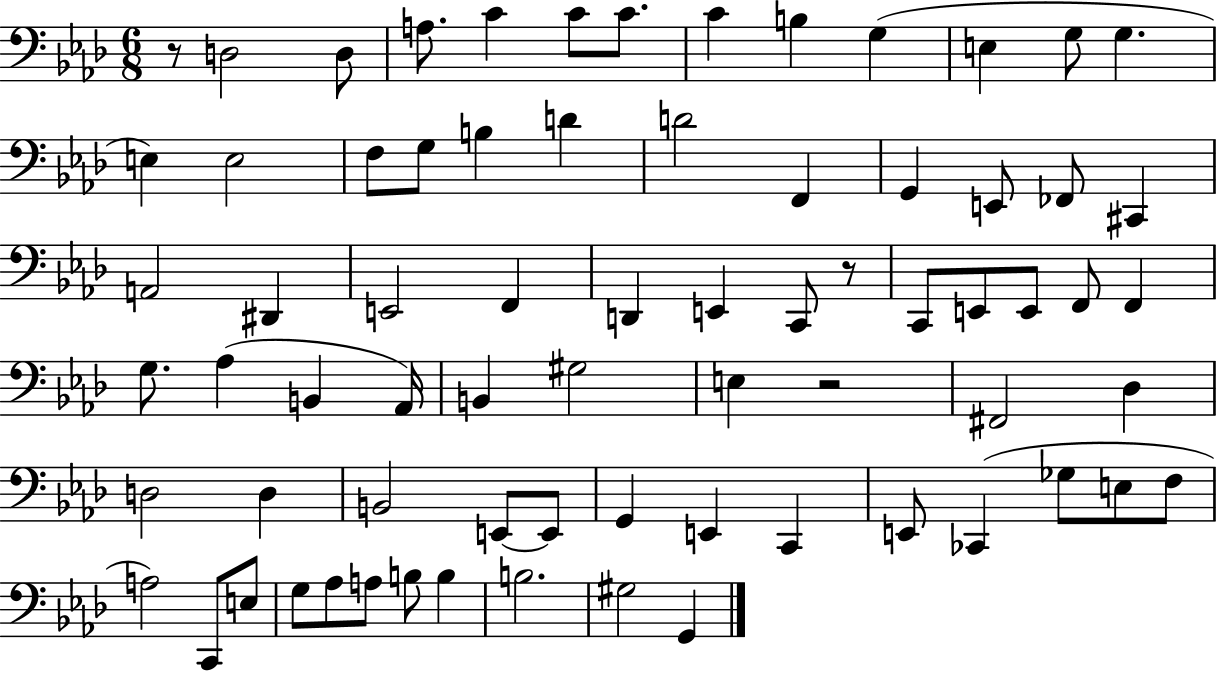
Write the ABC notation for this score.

X:1
T:
M:6/8
L:1/8
K:Ab clef=bass
z =D,4 =D, | =A,3/2 C2 C C3/2 | C2 =B,2 (G,2 | =E,2 G, G,3 |
=E,2) =E,4 | F, G, =B,2 =D2 | =D4 F,,2 | G,,2 =E,, _F,, ^C,,2 |
=A,,4 ^D,,2 | =E,,4 F,,2 | =D,,2 =E,,2 C,, z | C,, =E,, =E,, F,, F,,2 |
G,3/2 (A,2 =B,,2 A,,/2) | =B,,2 ^G,4 | =E,2 z4 | ^F,,4 D,2 |
=D,4 =D,2 | =B,,4 =E,,- =E,, | G,,2 =E,,2 C,,2 | =E,, (_C,,2 _G, =E, F, |
=A,4) C,, =E, | G, A, =A, =B, =B,2 | =B,6 | ^G,4 =G,,2 |]